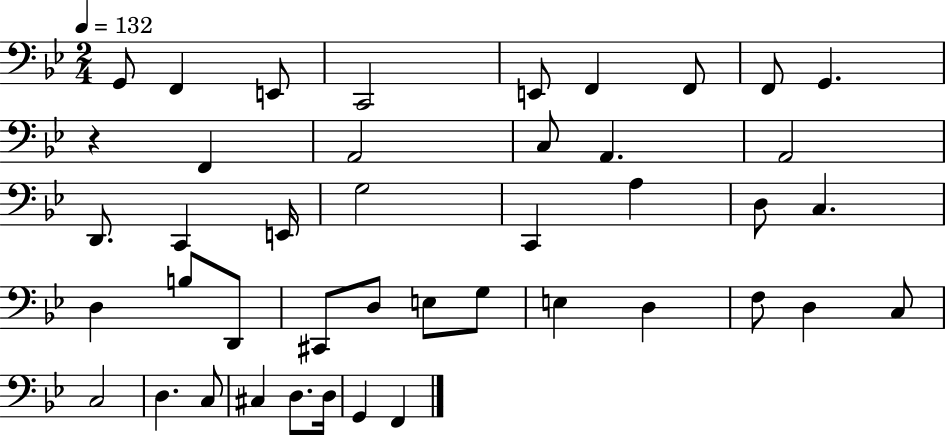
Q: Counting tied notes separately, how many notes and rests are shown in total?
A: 43